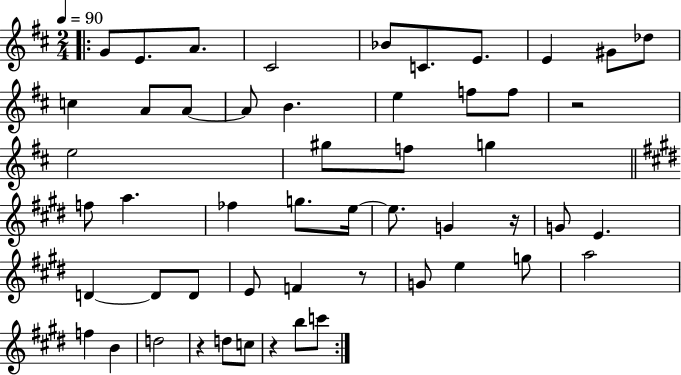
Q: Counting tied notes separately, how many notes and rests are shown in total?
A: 52